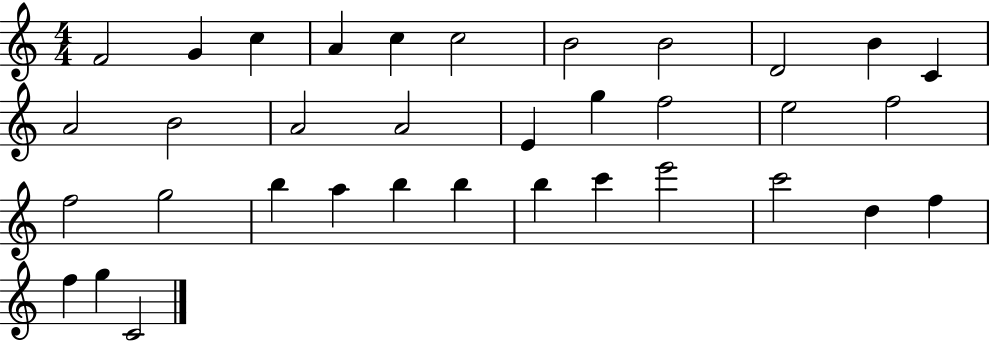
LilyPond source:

{
  \clef treble
  \numericTimeSignature
  \time 4/4
  \key c \major
  f'2 g'4 c''4 | a'4 c''4 c''2 | b'2 b'2 | d'2 b'4 c'4 | \break a'2 b'2 | a'2 a'2 | e'4 g''4 f''2 | e''2 f''2 | \break f''2 g''2 | b''4 a''4 b''4 b''4 | b''4 c'''4 e'''2 | c'''2 d''4 f''4 | \break f''4 g''4 c'2 | \bar "|."
}